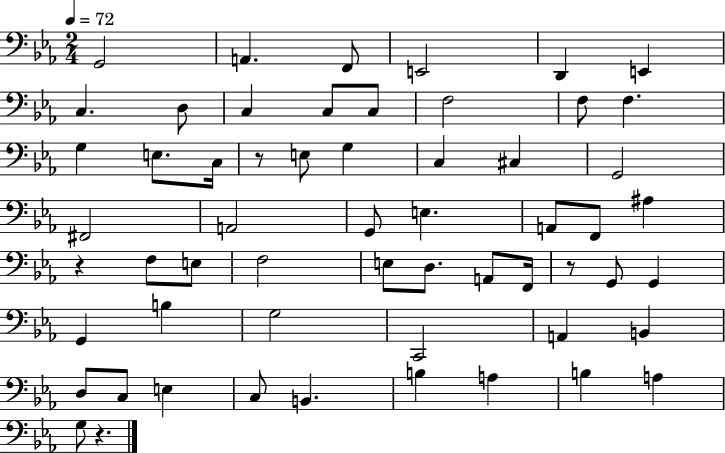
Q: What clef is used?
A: bass